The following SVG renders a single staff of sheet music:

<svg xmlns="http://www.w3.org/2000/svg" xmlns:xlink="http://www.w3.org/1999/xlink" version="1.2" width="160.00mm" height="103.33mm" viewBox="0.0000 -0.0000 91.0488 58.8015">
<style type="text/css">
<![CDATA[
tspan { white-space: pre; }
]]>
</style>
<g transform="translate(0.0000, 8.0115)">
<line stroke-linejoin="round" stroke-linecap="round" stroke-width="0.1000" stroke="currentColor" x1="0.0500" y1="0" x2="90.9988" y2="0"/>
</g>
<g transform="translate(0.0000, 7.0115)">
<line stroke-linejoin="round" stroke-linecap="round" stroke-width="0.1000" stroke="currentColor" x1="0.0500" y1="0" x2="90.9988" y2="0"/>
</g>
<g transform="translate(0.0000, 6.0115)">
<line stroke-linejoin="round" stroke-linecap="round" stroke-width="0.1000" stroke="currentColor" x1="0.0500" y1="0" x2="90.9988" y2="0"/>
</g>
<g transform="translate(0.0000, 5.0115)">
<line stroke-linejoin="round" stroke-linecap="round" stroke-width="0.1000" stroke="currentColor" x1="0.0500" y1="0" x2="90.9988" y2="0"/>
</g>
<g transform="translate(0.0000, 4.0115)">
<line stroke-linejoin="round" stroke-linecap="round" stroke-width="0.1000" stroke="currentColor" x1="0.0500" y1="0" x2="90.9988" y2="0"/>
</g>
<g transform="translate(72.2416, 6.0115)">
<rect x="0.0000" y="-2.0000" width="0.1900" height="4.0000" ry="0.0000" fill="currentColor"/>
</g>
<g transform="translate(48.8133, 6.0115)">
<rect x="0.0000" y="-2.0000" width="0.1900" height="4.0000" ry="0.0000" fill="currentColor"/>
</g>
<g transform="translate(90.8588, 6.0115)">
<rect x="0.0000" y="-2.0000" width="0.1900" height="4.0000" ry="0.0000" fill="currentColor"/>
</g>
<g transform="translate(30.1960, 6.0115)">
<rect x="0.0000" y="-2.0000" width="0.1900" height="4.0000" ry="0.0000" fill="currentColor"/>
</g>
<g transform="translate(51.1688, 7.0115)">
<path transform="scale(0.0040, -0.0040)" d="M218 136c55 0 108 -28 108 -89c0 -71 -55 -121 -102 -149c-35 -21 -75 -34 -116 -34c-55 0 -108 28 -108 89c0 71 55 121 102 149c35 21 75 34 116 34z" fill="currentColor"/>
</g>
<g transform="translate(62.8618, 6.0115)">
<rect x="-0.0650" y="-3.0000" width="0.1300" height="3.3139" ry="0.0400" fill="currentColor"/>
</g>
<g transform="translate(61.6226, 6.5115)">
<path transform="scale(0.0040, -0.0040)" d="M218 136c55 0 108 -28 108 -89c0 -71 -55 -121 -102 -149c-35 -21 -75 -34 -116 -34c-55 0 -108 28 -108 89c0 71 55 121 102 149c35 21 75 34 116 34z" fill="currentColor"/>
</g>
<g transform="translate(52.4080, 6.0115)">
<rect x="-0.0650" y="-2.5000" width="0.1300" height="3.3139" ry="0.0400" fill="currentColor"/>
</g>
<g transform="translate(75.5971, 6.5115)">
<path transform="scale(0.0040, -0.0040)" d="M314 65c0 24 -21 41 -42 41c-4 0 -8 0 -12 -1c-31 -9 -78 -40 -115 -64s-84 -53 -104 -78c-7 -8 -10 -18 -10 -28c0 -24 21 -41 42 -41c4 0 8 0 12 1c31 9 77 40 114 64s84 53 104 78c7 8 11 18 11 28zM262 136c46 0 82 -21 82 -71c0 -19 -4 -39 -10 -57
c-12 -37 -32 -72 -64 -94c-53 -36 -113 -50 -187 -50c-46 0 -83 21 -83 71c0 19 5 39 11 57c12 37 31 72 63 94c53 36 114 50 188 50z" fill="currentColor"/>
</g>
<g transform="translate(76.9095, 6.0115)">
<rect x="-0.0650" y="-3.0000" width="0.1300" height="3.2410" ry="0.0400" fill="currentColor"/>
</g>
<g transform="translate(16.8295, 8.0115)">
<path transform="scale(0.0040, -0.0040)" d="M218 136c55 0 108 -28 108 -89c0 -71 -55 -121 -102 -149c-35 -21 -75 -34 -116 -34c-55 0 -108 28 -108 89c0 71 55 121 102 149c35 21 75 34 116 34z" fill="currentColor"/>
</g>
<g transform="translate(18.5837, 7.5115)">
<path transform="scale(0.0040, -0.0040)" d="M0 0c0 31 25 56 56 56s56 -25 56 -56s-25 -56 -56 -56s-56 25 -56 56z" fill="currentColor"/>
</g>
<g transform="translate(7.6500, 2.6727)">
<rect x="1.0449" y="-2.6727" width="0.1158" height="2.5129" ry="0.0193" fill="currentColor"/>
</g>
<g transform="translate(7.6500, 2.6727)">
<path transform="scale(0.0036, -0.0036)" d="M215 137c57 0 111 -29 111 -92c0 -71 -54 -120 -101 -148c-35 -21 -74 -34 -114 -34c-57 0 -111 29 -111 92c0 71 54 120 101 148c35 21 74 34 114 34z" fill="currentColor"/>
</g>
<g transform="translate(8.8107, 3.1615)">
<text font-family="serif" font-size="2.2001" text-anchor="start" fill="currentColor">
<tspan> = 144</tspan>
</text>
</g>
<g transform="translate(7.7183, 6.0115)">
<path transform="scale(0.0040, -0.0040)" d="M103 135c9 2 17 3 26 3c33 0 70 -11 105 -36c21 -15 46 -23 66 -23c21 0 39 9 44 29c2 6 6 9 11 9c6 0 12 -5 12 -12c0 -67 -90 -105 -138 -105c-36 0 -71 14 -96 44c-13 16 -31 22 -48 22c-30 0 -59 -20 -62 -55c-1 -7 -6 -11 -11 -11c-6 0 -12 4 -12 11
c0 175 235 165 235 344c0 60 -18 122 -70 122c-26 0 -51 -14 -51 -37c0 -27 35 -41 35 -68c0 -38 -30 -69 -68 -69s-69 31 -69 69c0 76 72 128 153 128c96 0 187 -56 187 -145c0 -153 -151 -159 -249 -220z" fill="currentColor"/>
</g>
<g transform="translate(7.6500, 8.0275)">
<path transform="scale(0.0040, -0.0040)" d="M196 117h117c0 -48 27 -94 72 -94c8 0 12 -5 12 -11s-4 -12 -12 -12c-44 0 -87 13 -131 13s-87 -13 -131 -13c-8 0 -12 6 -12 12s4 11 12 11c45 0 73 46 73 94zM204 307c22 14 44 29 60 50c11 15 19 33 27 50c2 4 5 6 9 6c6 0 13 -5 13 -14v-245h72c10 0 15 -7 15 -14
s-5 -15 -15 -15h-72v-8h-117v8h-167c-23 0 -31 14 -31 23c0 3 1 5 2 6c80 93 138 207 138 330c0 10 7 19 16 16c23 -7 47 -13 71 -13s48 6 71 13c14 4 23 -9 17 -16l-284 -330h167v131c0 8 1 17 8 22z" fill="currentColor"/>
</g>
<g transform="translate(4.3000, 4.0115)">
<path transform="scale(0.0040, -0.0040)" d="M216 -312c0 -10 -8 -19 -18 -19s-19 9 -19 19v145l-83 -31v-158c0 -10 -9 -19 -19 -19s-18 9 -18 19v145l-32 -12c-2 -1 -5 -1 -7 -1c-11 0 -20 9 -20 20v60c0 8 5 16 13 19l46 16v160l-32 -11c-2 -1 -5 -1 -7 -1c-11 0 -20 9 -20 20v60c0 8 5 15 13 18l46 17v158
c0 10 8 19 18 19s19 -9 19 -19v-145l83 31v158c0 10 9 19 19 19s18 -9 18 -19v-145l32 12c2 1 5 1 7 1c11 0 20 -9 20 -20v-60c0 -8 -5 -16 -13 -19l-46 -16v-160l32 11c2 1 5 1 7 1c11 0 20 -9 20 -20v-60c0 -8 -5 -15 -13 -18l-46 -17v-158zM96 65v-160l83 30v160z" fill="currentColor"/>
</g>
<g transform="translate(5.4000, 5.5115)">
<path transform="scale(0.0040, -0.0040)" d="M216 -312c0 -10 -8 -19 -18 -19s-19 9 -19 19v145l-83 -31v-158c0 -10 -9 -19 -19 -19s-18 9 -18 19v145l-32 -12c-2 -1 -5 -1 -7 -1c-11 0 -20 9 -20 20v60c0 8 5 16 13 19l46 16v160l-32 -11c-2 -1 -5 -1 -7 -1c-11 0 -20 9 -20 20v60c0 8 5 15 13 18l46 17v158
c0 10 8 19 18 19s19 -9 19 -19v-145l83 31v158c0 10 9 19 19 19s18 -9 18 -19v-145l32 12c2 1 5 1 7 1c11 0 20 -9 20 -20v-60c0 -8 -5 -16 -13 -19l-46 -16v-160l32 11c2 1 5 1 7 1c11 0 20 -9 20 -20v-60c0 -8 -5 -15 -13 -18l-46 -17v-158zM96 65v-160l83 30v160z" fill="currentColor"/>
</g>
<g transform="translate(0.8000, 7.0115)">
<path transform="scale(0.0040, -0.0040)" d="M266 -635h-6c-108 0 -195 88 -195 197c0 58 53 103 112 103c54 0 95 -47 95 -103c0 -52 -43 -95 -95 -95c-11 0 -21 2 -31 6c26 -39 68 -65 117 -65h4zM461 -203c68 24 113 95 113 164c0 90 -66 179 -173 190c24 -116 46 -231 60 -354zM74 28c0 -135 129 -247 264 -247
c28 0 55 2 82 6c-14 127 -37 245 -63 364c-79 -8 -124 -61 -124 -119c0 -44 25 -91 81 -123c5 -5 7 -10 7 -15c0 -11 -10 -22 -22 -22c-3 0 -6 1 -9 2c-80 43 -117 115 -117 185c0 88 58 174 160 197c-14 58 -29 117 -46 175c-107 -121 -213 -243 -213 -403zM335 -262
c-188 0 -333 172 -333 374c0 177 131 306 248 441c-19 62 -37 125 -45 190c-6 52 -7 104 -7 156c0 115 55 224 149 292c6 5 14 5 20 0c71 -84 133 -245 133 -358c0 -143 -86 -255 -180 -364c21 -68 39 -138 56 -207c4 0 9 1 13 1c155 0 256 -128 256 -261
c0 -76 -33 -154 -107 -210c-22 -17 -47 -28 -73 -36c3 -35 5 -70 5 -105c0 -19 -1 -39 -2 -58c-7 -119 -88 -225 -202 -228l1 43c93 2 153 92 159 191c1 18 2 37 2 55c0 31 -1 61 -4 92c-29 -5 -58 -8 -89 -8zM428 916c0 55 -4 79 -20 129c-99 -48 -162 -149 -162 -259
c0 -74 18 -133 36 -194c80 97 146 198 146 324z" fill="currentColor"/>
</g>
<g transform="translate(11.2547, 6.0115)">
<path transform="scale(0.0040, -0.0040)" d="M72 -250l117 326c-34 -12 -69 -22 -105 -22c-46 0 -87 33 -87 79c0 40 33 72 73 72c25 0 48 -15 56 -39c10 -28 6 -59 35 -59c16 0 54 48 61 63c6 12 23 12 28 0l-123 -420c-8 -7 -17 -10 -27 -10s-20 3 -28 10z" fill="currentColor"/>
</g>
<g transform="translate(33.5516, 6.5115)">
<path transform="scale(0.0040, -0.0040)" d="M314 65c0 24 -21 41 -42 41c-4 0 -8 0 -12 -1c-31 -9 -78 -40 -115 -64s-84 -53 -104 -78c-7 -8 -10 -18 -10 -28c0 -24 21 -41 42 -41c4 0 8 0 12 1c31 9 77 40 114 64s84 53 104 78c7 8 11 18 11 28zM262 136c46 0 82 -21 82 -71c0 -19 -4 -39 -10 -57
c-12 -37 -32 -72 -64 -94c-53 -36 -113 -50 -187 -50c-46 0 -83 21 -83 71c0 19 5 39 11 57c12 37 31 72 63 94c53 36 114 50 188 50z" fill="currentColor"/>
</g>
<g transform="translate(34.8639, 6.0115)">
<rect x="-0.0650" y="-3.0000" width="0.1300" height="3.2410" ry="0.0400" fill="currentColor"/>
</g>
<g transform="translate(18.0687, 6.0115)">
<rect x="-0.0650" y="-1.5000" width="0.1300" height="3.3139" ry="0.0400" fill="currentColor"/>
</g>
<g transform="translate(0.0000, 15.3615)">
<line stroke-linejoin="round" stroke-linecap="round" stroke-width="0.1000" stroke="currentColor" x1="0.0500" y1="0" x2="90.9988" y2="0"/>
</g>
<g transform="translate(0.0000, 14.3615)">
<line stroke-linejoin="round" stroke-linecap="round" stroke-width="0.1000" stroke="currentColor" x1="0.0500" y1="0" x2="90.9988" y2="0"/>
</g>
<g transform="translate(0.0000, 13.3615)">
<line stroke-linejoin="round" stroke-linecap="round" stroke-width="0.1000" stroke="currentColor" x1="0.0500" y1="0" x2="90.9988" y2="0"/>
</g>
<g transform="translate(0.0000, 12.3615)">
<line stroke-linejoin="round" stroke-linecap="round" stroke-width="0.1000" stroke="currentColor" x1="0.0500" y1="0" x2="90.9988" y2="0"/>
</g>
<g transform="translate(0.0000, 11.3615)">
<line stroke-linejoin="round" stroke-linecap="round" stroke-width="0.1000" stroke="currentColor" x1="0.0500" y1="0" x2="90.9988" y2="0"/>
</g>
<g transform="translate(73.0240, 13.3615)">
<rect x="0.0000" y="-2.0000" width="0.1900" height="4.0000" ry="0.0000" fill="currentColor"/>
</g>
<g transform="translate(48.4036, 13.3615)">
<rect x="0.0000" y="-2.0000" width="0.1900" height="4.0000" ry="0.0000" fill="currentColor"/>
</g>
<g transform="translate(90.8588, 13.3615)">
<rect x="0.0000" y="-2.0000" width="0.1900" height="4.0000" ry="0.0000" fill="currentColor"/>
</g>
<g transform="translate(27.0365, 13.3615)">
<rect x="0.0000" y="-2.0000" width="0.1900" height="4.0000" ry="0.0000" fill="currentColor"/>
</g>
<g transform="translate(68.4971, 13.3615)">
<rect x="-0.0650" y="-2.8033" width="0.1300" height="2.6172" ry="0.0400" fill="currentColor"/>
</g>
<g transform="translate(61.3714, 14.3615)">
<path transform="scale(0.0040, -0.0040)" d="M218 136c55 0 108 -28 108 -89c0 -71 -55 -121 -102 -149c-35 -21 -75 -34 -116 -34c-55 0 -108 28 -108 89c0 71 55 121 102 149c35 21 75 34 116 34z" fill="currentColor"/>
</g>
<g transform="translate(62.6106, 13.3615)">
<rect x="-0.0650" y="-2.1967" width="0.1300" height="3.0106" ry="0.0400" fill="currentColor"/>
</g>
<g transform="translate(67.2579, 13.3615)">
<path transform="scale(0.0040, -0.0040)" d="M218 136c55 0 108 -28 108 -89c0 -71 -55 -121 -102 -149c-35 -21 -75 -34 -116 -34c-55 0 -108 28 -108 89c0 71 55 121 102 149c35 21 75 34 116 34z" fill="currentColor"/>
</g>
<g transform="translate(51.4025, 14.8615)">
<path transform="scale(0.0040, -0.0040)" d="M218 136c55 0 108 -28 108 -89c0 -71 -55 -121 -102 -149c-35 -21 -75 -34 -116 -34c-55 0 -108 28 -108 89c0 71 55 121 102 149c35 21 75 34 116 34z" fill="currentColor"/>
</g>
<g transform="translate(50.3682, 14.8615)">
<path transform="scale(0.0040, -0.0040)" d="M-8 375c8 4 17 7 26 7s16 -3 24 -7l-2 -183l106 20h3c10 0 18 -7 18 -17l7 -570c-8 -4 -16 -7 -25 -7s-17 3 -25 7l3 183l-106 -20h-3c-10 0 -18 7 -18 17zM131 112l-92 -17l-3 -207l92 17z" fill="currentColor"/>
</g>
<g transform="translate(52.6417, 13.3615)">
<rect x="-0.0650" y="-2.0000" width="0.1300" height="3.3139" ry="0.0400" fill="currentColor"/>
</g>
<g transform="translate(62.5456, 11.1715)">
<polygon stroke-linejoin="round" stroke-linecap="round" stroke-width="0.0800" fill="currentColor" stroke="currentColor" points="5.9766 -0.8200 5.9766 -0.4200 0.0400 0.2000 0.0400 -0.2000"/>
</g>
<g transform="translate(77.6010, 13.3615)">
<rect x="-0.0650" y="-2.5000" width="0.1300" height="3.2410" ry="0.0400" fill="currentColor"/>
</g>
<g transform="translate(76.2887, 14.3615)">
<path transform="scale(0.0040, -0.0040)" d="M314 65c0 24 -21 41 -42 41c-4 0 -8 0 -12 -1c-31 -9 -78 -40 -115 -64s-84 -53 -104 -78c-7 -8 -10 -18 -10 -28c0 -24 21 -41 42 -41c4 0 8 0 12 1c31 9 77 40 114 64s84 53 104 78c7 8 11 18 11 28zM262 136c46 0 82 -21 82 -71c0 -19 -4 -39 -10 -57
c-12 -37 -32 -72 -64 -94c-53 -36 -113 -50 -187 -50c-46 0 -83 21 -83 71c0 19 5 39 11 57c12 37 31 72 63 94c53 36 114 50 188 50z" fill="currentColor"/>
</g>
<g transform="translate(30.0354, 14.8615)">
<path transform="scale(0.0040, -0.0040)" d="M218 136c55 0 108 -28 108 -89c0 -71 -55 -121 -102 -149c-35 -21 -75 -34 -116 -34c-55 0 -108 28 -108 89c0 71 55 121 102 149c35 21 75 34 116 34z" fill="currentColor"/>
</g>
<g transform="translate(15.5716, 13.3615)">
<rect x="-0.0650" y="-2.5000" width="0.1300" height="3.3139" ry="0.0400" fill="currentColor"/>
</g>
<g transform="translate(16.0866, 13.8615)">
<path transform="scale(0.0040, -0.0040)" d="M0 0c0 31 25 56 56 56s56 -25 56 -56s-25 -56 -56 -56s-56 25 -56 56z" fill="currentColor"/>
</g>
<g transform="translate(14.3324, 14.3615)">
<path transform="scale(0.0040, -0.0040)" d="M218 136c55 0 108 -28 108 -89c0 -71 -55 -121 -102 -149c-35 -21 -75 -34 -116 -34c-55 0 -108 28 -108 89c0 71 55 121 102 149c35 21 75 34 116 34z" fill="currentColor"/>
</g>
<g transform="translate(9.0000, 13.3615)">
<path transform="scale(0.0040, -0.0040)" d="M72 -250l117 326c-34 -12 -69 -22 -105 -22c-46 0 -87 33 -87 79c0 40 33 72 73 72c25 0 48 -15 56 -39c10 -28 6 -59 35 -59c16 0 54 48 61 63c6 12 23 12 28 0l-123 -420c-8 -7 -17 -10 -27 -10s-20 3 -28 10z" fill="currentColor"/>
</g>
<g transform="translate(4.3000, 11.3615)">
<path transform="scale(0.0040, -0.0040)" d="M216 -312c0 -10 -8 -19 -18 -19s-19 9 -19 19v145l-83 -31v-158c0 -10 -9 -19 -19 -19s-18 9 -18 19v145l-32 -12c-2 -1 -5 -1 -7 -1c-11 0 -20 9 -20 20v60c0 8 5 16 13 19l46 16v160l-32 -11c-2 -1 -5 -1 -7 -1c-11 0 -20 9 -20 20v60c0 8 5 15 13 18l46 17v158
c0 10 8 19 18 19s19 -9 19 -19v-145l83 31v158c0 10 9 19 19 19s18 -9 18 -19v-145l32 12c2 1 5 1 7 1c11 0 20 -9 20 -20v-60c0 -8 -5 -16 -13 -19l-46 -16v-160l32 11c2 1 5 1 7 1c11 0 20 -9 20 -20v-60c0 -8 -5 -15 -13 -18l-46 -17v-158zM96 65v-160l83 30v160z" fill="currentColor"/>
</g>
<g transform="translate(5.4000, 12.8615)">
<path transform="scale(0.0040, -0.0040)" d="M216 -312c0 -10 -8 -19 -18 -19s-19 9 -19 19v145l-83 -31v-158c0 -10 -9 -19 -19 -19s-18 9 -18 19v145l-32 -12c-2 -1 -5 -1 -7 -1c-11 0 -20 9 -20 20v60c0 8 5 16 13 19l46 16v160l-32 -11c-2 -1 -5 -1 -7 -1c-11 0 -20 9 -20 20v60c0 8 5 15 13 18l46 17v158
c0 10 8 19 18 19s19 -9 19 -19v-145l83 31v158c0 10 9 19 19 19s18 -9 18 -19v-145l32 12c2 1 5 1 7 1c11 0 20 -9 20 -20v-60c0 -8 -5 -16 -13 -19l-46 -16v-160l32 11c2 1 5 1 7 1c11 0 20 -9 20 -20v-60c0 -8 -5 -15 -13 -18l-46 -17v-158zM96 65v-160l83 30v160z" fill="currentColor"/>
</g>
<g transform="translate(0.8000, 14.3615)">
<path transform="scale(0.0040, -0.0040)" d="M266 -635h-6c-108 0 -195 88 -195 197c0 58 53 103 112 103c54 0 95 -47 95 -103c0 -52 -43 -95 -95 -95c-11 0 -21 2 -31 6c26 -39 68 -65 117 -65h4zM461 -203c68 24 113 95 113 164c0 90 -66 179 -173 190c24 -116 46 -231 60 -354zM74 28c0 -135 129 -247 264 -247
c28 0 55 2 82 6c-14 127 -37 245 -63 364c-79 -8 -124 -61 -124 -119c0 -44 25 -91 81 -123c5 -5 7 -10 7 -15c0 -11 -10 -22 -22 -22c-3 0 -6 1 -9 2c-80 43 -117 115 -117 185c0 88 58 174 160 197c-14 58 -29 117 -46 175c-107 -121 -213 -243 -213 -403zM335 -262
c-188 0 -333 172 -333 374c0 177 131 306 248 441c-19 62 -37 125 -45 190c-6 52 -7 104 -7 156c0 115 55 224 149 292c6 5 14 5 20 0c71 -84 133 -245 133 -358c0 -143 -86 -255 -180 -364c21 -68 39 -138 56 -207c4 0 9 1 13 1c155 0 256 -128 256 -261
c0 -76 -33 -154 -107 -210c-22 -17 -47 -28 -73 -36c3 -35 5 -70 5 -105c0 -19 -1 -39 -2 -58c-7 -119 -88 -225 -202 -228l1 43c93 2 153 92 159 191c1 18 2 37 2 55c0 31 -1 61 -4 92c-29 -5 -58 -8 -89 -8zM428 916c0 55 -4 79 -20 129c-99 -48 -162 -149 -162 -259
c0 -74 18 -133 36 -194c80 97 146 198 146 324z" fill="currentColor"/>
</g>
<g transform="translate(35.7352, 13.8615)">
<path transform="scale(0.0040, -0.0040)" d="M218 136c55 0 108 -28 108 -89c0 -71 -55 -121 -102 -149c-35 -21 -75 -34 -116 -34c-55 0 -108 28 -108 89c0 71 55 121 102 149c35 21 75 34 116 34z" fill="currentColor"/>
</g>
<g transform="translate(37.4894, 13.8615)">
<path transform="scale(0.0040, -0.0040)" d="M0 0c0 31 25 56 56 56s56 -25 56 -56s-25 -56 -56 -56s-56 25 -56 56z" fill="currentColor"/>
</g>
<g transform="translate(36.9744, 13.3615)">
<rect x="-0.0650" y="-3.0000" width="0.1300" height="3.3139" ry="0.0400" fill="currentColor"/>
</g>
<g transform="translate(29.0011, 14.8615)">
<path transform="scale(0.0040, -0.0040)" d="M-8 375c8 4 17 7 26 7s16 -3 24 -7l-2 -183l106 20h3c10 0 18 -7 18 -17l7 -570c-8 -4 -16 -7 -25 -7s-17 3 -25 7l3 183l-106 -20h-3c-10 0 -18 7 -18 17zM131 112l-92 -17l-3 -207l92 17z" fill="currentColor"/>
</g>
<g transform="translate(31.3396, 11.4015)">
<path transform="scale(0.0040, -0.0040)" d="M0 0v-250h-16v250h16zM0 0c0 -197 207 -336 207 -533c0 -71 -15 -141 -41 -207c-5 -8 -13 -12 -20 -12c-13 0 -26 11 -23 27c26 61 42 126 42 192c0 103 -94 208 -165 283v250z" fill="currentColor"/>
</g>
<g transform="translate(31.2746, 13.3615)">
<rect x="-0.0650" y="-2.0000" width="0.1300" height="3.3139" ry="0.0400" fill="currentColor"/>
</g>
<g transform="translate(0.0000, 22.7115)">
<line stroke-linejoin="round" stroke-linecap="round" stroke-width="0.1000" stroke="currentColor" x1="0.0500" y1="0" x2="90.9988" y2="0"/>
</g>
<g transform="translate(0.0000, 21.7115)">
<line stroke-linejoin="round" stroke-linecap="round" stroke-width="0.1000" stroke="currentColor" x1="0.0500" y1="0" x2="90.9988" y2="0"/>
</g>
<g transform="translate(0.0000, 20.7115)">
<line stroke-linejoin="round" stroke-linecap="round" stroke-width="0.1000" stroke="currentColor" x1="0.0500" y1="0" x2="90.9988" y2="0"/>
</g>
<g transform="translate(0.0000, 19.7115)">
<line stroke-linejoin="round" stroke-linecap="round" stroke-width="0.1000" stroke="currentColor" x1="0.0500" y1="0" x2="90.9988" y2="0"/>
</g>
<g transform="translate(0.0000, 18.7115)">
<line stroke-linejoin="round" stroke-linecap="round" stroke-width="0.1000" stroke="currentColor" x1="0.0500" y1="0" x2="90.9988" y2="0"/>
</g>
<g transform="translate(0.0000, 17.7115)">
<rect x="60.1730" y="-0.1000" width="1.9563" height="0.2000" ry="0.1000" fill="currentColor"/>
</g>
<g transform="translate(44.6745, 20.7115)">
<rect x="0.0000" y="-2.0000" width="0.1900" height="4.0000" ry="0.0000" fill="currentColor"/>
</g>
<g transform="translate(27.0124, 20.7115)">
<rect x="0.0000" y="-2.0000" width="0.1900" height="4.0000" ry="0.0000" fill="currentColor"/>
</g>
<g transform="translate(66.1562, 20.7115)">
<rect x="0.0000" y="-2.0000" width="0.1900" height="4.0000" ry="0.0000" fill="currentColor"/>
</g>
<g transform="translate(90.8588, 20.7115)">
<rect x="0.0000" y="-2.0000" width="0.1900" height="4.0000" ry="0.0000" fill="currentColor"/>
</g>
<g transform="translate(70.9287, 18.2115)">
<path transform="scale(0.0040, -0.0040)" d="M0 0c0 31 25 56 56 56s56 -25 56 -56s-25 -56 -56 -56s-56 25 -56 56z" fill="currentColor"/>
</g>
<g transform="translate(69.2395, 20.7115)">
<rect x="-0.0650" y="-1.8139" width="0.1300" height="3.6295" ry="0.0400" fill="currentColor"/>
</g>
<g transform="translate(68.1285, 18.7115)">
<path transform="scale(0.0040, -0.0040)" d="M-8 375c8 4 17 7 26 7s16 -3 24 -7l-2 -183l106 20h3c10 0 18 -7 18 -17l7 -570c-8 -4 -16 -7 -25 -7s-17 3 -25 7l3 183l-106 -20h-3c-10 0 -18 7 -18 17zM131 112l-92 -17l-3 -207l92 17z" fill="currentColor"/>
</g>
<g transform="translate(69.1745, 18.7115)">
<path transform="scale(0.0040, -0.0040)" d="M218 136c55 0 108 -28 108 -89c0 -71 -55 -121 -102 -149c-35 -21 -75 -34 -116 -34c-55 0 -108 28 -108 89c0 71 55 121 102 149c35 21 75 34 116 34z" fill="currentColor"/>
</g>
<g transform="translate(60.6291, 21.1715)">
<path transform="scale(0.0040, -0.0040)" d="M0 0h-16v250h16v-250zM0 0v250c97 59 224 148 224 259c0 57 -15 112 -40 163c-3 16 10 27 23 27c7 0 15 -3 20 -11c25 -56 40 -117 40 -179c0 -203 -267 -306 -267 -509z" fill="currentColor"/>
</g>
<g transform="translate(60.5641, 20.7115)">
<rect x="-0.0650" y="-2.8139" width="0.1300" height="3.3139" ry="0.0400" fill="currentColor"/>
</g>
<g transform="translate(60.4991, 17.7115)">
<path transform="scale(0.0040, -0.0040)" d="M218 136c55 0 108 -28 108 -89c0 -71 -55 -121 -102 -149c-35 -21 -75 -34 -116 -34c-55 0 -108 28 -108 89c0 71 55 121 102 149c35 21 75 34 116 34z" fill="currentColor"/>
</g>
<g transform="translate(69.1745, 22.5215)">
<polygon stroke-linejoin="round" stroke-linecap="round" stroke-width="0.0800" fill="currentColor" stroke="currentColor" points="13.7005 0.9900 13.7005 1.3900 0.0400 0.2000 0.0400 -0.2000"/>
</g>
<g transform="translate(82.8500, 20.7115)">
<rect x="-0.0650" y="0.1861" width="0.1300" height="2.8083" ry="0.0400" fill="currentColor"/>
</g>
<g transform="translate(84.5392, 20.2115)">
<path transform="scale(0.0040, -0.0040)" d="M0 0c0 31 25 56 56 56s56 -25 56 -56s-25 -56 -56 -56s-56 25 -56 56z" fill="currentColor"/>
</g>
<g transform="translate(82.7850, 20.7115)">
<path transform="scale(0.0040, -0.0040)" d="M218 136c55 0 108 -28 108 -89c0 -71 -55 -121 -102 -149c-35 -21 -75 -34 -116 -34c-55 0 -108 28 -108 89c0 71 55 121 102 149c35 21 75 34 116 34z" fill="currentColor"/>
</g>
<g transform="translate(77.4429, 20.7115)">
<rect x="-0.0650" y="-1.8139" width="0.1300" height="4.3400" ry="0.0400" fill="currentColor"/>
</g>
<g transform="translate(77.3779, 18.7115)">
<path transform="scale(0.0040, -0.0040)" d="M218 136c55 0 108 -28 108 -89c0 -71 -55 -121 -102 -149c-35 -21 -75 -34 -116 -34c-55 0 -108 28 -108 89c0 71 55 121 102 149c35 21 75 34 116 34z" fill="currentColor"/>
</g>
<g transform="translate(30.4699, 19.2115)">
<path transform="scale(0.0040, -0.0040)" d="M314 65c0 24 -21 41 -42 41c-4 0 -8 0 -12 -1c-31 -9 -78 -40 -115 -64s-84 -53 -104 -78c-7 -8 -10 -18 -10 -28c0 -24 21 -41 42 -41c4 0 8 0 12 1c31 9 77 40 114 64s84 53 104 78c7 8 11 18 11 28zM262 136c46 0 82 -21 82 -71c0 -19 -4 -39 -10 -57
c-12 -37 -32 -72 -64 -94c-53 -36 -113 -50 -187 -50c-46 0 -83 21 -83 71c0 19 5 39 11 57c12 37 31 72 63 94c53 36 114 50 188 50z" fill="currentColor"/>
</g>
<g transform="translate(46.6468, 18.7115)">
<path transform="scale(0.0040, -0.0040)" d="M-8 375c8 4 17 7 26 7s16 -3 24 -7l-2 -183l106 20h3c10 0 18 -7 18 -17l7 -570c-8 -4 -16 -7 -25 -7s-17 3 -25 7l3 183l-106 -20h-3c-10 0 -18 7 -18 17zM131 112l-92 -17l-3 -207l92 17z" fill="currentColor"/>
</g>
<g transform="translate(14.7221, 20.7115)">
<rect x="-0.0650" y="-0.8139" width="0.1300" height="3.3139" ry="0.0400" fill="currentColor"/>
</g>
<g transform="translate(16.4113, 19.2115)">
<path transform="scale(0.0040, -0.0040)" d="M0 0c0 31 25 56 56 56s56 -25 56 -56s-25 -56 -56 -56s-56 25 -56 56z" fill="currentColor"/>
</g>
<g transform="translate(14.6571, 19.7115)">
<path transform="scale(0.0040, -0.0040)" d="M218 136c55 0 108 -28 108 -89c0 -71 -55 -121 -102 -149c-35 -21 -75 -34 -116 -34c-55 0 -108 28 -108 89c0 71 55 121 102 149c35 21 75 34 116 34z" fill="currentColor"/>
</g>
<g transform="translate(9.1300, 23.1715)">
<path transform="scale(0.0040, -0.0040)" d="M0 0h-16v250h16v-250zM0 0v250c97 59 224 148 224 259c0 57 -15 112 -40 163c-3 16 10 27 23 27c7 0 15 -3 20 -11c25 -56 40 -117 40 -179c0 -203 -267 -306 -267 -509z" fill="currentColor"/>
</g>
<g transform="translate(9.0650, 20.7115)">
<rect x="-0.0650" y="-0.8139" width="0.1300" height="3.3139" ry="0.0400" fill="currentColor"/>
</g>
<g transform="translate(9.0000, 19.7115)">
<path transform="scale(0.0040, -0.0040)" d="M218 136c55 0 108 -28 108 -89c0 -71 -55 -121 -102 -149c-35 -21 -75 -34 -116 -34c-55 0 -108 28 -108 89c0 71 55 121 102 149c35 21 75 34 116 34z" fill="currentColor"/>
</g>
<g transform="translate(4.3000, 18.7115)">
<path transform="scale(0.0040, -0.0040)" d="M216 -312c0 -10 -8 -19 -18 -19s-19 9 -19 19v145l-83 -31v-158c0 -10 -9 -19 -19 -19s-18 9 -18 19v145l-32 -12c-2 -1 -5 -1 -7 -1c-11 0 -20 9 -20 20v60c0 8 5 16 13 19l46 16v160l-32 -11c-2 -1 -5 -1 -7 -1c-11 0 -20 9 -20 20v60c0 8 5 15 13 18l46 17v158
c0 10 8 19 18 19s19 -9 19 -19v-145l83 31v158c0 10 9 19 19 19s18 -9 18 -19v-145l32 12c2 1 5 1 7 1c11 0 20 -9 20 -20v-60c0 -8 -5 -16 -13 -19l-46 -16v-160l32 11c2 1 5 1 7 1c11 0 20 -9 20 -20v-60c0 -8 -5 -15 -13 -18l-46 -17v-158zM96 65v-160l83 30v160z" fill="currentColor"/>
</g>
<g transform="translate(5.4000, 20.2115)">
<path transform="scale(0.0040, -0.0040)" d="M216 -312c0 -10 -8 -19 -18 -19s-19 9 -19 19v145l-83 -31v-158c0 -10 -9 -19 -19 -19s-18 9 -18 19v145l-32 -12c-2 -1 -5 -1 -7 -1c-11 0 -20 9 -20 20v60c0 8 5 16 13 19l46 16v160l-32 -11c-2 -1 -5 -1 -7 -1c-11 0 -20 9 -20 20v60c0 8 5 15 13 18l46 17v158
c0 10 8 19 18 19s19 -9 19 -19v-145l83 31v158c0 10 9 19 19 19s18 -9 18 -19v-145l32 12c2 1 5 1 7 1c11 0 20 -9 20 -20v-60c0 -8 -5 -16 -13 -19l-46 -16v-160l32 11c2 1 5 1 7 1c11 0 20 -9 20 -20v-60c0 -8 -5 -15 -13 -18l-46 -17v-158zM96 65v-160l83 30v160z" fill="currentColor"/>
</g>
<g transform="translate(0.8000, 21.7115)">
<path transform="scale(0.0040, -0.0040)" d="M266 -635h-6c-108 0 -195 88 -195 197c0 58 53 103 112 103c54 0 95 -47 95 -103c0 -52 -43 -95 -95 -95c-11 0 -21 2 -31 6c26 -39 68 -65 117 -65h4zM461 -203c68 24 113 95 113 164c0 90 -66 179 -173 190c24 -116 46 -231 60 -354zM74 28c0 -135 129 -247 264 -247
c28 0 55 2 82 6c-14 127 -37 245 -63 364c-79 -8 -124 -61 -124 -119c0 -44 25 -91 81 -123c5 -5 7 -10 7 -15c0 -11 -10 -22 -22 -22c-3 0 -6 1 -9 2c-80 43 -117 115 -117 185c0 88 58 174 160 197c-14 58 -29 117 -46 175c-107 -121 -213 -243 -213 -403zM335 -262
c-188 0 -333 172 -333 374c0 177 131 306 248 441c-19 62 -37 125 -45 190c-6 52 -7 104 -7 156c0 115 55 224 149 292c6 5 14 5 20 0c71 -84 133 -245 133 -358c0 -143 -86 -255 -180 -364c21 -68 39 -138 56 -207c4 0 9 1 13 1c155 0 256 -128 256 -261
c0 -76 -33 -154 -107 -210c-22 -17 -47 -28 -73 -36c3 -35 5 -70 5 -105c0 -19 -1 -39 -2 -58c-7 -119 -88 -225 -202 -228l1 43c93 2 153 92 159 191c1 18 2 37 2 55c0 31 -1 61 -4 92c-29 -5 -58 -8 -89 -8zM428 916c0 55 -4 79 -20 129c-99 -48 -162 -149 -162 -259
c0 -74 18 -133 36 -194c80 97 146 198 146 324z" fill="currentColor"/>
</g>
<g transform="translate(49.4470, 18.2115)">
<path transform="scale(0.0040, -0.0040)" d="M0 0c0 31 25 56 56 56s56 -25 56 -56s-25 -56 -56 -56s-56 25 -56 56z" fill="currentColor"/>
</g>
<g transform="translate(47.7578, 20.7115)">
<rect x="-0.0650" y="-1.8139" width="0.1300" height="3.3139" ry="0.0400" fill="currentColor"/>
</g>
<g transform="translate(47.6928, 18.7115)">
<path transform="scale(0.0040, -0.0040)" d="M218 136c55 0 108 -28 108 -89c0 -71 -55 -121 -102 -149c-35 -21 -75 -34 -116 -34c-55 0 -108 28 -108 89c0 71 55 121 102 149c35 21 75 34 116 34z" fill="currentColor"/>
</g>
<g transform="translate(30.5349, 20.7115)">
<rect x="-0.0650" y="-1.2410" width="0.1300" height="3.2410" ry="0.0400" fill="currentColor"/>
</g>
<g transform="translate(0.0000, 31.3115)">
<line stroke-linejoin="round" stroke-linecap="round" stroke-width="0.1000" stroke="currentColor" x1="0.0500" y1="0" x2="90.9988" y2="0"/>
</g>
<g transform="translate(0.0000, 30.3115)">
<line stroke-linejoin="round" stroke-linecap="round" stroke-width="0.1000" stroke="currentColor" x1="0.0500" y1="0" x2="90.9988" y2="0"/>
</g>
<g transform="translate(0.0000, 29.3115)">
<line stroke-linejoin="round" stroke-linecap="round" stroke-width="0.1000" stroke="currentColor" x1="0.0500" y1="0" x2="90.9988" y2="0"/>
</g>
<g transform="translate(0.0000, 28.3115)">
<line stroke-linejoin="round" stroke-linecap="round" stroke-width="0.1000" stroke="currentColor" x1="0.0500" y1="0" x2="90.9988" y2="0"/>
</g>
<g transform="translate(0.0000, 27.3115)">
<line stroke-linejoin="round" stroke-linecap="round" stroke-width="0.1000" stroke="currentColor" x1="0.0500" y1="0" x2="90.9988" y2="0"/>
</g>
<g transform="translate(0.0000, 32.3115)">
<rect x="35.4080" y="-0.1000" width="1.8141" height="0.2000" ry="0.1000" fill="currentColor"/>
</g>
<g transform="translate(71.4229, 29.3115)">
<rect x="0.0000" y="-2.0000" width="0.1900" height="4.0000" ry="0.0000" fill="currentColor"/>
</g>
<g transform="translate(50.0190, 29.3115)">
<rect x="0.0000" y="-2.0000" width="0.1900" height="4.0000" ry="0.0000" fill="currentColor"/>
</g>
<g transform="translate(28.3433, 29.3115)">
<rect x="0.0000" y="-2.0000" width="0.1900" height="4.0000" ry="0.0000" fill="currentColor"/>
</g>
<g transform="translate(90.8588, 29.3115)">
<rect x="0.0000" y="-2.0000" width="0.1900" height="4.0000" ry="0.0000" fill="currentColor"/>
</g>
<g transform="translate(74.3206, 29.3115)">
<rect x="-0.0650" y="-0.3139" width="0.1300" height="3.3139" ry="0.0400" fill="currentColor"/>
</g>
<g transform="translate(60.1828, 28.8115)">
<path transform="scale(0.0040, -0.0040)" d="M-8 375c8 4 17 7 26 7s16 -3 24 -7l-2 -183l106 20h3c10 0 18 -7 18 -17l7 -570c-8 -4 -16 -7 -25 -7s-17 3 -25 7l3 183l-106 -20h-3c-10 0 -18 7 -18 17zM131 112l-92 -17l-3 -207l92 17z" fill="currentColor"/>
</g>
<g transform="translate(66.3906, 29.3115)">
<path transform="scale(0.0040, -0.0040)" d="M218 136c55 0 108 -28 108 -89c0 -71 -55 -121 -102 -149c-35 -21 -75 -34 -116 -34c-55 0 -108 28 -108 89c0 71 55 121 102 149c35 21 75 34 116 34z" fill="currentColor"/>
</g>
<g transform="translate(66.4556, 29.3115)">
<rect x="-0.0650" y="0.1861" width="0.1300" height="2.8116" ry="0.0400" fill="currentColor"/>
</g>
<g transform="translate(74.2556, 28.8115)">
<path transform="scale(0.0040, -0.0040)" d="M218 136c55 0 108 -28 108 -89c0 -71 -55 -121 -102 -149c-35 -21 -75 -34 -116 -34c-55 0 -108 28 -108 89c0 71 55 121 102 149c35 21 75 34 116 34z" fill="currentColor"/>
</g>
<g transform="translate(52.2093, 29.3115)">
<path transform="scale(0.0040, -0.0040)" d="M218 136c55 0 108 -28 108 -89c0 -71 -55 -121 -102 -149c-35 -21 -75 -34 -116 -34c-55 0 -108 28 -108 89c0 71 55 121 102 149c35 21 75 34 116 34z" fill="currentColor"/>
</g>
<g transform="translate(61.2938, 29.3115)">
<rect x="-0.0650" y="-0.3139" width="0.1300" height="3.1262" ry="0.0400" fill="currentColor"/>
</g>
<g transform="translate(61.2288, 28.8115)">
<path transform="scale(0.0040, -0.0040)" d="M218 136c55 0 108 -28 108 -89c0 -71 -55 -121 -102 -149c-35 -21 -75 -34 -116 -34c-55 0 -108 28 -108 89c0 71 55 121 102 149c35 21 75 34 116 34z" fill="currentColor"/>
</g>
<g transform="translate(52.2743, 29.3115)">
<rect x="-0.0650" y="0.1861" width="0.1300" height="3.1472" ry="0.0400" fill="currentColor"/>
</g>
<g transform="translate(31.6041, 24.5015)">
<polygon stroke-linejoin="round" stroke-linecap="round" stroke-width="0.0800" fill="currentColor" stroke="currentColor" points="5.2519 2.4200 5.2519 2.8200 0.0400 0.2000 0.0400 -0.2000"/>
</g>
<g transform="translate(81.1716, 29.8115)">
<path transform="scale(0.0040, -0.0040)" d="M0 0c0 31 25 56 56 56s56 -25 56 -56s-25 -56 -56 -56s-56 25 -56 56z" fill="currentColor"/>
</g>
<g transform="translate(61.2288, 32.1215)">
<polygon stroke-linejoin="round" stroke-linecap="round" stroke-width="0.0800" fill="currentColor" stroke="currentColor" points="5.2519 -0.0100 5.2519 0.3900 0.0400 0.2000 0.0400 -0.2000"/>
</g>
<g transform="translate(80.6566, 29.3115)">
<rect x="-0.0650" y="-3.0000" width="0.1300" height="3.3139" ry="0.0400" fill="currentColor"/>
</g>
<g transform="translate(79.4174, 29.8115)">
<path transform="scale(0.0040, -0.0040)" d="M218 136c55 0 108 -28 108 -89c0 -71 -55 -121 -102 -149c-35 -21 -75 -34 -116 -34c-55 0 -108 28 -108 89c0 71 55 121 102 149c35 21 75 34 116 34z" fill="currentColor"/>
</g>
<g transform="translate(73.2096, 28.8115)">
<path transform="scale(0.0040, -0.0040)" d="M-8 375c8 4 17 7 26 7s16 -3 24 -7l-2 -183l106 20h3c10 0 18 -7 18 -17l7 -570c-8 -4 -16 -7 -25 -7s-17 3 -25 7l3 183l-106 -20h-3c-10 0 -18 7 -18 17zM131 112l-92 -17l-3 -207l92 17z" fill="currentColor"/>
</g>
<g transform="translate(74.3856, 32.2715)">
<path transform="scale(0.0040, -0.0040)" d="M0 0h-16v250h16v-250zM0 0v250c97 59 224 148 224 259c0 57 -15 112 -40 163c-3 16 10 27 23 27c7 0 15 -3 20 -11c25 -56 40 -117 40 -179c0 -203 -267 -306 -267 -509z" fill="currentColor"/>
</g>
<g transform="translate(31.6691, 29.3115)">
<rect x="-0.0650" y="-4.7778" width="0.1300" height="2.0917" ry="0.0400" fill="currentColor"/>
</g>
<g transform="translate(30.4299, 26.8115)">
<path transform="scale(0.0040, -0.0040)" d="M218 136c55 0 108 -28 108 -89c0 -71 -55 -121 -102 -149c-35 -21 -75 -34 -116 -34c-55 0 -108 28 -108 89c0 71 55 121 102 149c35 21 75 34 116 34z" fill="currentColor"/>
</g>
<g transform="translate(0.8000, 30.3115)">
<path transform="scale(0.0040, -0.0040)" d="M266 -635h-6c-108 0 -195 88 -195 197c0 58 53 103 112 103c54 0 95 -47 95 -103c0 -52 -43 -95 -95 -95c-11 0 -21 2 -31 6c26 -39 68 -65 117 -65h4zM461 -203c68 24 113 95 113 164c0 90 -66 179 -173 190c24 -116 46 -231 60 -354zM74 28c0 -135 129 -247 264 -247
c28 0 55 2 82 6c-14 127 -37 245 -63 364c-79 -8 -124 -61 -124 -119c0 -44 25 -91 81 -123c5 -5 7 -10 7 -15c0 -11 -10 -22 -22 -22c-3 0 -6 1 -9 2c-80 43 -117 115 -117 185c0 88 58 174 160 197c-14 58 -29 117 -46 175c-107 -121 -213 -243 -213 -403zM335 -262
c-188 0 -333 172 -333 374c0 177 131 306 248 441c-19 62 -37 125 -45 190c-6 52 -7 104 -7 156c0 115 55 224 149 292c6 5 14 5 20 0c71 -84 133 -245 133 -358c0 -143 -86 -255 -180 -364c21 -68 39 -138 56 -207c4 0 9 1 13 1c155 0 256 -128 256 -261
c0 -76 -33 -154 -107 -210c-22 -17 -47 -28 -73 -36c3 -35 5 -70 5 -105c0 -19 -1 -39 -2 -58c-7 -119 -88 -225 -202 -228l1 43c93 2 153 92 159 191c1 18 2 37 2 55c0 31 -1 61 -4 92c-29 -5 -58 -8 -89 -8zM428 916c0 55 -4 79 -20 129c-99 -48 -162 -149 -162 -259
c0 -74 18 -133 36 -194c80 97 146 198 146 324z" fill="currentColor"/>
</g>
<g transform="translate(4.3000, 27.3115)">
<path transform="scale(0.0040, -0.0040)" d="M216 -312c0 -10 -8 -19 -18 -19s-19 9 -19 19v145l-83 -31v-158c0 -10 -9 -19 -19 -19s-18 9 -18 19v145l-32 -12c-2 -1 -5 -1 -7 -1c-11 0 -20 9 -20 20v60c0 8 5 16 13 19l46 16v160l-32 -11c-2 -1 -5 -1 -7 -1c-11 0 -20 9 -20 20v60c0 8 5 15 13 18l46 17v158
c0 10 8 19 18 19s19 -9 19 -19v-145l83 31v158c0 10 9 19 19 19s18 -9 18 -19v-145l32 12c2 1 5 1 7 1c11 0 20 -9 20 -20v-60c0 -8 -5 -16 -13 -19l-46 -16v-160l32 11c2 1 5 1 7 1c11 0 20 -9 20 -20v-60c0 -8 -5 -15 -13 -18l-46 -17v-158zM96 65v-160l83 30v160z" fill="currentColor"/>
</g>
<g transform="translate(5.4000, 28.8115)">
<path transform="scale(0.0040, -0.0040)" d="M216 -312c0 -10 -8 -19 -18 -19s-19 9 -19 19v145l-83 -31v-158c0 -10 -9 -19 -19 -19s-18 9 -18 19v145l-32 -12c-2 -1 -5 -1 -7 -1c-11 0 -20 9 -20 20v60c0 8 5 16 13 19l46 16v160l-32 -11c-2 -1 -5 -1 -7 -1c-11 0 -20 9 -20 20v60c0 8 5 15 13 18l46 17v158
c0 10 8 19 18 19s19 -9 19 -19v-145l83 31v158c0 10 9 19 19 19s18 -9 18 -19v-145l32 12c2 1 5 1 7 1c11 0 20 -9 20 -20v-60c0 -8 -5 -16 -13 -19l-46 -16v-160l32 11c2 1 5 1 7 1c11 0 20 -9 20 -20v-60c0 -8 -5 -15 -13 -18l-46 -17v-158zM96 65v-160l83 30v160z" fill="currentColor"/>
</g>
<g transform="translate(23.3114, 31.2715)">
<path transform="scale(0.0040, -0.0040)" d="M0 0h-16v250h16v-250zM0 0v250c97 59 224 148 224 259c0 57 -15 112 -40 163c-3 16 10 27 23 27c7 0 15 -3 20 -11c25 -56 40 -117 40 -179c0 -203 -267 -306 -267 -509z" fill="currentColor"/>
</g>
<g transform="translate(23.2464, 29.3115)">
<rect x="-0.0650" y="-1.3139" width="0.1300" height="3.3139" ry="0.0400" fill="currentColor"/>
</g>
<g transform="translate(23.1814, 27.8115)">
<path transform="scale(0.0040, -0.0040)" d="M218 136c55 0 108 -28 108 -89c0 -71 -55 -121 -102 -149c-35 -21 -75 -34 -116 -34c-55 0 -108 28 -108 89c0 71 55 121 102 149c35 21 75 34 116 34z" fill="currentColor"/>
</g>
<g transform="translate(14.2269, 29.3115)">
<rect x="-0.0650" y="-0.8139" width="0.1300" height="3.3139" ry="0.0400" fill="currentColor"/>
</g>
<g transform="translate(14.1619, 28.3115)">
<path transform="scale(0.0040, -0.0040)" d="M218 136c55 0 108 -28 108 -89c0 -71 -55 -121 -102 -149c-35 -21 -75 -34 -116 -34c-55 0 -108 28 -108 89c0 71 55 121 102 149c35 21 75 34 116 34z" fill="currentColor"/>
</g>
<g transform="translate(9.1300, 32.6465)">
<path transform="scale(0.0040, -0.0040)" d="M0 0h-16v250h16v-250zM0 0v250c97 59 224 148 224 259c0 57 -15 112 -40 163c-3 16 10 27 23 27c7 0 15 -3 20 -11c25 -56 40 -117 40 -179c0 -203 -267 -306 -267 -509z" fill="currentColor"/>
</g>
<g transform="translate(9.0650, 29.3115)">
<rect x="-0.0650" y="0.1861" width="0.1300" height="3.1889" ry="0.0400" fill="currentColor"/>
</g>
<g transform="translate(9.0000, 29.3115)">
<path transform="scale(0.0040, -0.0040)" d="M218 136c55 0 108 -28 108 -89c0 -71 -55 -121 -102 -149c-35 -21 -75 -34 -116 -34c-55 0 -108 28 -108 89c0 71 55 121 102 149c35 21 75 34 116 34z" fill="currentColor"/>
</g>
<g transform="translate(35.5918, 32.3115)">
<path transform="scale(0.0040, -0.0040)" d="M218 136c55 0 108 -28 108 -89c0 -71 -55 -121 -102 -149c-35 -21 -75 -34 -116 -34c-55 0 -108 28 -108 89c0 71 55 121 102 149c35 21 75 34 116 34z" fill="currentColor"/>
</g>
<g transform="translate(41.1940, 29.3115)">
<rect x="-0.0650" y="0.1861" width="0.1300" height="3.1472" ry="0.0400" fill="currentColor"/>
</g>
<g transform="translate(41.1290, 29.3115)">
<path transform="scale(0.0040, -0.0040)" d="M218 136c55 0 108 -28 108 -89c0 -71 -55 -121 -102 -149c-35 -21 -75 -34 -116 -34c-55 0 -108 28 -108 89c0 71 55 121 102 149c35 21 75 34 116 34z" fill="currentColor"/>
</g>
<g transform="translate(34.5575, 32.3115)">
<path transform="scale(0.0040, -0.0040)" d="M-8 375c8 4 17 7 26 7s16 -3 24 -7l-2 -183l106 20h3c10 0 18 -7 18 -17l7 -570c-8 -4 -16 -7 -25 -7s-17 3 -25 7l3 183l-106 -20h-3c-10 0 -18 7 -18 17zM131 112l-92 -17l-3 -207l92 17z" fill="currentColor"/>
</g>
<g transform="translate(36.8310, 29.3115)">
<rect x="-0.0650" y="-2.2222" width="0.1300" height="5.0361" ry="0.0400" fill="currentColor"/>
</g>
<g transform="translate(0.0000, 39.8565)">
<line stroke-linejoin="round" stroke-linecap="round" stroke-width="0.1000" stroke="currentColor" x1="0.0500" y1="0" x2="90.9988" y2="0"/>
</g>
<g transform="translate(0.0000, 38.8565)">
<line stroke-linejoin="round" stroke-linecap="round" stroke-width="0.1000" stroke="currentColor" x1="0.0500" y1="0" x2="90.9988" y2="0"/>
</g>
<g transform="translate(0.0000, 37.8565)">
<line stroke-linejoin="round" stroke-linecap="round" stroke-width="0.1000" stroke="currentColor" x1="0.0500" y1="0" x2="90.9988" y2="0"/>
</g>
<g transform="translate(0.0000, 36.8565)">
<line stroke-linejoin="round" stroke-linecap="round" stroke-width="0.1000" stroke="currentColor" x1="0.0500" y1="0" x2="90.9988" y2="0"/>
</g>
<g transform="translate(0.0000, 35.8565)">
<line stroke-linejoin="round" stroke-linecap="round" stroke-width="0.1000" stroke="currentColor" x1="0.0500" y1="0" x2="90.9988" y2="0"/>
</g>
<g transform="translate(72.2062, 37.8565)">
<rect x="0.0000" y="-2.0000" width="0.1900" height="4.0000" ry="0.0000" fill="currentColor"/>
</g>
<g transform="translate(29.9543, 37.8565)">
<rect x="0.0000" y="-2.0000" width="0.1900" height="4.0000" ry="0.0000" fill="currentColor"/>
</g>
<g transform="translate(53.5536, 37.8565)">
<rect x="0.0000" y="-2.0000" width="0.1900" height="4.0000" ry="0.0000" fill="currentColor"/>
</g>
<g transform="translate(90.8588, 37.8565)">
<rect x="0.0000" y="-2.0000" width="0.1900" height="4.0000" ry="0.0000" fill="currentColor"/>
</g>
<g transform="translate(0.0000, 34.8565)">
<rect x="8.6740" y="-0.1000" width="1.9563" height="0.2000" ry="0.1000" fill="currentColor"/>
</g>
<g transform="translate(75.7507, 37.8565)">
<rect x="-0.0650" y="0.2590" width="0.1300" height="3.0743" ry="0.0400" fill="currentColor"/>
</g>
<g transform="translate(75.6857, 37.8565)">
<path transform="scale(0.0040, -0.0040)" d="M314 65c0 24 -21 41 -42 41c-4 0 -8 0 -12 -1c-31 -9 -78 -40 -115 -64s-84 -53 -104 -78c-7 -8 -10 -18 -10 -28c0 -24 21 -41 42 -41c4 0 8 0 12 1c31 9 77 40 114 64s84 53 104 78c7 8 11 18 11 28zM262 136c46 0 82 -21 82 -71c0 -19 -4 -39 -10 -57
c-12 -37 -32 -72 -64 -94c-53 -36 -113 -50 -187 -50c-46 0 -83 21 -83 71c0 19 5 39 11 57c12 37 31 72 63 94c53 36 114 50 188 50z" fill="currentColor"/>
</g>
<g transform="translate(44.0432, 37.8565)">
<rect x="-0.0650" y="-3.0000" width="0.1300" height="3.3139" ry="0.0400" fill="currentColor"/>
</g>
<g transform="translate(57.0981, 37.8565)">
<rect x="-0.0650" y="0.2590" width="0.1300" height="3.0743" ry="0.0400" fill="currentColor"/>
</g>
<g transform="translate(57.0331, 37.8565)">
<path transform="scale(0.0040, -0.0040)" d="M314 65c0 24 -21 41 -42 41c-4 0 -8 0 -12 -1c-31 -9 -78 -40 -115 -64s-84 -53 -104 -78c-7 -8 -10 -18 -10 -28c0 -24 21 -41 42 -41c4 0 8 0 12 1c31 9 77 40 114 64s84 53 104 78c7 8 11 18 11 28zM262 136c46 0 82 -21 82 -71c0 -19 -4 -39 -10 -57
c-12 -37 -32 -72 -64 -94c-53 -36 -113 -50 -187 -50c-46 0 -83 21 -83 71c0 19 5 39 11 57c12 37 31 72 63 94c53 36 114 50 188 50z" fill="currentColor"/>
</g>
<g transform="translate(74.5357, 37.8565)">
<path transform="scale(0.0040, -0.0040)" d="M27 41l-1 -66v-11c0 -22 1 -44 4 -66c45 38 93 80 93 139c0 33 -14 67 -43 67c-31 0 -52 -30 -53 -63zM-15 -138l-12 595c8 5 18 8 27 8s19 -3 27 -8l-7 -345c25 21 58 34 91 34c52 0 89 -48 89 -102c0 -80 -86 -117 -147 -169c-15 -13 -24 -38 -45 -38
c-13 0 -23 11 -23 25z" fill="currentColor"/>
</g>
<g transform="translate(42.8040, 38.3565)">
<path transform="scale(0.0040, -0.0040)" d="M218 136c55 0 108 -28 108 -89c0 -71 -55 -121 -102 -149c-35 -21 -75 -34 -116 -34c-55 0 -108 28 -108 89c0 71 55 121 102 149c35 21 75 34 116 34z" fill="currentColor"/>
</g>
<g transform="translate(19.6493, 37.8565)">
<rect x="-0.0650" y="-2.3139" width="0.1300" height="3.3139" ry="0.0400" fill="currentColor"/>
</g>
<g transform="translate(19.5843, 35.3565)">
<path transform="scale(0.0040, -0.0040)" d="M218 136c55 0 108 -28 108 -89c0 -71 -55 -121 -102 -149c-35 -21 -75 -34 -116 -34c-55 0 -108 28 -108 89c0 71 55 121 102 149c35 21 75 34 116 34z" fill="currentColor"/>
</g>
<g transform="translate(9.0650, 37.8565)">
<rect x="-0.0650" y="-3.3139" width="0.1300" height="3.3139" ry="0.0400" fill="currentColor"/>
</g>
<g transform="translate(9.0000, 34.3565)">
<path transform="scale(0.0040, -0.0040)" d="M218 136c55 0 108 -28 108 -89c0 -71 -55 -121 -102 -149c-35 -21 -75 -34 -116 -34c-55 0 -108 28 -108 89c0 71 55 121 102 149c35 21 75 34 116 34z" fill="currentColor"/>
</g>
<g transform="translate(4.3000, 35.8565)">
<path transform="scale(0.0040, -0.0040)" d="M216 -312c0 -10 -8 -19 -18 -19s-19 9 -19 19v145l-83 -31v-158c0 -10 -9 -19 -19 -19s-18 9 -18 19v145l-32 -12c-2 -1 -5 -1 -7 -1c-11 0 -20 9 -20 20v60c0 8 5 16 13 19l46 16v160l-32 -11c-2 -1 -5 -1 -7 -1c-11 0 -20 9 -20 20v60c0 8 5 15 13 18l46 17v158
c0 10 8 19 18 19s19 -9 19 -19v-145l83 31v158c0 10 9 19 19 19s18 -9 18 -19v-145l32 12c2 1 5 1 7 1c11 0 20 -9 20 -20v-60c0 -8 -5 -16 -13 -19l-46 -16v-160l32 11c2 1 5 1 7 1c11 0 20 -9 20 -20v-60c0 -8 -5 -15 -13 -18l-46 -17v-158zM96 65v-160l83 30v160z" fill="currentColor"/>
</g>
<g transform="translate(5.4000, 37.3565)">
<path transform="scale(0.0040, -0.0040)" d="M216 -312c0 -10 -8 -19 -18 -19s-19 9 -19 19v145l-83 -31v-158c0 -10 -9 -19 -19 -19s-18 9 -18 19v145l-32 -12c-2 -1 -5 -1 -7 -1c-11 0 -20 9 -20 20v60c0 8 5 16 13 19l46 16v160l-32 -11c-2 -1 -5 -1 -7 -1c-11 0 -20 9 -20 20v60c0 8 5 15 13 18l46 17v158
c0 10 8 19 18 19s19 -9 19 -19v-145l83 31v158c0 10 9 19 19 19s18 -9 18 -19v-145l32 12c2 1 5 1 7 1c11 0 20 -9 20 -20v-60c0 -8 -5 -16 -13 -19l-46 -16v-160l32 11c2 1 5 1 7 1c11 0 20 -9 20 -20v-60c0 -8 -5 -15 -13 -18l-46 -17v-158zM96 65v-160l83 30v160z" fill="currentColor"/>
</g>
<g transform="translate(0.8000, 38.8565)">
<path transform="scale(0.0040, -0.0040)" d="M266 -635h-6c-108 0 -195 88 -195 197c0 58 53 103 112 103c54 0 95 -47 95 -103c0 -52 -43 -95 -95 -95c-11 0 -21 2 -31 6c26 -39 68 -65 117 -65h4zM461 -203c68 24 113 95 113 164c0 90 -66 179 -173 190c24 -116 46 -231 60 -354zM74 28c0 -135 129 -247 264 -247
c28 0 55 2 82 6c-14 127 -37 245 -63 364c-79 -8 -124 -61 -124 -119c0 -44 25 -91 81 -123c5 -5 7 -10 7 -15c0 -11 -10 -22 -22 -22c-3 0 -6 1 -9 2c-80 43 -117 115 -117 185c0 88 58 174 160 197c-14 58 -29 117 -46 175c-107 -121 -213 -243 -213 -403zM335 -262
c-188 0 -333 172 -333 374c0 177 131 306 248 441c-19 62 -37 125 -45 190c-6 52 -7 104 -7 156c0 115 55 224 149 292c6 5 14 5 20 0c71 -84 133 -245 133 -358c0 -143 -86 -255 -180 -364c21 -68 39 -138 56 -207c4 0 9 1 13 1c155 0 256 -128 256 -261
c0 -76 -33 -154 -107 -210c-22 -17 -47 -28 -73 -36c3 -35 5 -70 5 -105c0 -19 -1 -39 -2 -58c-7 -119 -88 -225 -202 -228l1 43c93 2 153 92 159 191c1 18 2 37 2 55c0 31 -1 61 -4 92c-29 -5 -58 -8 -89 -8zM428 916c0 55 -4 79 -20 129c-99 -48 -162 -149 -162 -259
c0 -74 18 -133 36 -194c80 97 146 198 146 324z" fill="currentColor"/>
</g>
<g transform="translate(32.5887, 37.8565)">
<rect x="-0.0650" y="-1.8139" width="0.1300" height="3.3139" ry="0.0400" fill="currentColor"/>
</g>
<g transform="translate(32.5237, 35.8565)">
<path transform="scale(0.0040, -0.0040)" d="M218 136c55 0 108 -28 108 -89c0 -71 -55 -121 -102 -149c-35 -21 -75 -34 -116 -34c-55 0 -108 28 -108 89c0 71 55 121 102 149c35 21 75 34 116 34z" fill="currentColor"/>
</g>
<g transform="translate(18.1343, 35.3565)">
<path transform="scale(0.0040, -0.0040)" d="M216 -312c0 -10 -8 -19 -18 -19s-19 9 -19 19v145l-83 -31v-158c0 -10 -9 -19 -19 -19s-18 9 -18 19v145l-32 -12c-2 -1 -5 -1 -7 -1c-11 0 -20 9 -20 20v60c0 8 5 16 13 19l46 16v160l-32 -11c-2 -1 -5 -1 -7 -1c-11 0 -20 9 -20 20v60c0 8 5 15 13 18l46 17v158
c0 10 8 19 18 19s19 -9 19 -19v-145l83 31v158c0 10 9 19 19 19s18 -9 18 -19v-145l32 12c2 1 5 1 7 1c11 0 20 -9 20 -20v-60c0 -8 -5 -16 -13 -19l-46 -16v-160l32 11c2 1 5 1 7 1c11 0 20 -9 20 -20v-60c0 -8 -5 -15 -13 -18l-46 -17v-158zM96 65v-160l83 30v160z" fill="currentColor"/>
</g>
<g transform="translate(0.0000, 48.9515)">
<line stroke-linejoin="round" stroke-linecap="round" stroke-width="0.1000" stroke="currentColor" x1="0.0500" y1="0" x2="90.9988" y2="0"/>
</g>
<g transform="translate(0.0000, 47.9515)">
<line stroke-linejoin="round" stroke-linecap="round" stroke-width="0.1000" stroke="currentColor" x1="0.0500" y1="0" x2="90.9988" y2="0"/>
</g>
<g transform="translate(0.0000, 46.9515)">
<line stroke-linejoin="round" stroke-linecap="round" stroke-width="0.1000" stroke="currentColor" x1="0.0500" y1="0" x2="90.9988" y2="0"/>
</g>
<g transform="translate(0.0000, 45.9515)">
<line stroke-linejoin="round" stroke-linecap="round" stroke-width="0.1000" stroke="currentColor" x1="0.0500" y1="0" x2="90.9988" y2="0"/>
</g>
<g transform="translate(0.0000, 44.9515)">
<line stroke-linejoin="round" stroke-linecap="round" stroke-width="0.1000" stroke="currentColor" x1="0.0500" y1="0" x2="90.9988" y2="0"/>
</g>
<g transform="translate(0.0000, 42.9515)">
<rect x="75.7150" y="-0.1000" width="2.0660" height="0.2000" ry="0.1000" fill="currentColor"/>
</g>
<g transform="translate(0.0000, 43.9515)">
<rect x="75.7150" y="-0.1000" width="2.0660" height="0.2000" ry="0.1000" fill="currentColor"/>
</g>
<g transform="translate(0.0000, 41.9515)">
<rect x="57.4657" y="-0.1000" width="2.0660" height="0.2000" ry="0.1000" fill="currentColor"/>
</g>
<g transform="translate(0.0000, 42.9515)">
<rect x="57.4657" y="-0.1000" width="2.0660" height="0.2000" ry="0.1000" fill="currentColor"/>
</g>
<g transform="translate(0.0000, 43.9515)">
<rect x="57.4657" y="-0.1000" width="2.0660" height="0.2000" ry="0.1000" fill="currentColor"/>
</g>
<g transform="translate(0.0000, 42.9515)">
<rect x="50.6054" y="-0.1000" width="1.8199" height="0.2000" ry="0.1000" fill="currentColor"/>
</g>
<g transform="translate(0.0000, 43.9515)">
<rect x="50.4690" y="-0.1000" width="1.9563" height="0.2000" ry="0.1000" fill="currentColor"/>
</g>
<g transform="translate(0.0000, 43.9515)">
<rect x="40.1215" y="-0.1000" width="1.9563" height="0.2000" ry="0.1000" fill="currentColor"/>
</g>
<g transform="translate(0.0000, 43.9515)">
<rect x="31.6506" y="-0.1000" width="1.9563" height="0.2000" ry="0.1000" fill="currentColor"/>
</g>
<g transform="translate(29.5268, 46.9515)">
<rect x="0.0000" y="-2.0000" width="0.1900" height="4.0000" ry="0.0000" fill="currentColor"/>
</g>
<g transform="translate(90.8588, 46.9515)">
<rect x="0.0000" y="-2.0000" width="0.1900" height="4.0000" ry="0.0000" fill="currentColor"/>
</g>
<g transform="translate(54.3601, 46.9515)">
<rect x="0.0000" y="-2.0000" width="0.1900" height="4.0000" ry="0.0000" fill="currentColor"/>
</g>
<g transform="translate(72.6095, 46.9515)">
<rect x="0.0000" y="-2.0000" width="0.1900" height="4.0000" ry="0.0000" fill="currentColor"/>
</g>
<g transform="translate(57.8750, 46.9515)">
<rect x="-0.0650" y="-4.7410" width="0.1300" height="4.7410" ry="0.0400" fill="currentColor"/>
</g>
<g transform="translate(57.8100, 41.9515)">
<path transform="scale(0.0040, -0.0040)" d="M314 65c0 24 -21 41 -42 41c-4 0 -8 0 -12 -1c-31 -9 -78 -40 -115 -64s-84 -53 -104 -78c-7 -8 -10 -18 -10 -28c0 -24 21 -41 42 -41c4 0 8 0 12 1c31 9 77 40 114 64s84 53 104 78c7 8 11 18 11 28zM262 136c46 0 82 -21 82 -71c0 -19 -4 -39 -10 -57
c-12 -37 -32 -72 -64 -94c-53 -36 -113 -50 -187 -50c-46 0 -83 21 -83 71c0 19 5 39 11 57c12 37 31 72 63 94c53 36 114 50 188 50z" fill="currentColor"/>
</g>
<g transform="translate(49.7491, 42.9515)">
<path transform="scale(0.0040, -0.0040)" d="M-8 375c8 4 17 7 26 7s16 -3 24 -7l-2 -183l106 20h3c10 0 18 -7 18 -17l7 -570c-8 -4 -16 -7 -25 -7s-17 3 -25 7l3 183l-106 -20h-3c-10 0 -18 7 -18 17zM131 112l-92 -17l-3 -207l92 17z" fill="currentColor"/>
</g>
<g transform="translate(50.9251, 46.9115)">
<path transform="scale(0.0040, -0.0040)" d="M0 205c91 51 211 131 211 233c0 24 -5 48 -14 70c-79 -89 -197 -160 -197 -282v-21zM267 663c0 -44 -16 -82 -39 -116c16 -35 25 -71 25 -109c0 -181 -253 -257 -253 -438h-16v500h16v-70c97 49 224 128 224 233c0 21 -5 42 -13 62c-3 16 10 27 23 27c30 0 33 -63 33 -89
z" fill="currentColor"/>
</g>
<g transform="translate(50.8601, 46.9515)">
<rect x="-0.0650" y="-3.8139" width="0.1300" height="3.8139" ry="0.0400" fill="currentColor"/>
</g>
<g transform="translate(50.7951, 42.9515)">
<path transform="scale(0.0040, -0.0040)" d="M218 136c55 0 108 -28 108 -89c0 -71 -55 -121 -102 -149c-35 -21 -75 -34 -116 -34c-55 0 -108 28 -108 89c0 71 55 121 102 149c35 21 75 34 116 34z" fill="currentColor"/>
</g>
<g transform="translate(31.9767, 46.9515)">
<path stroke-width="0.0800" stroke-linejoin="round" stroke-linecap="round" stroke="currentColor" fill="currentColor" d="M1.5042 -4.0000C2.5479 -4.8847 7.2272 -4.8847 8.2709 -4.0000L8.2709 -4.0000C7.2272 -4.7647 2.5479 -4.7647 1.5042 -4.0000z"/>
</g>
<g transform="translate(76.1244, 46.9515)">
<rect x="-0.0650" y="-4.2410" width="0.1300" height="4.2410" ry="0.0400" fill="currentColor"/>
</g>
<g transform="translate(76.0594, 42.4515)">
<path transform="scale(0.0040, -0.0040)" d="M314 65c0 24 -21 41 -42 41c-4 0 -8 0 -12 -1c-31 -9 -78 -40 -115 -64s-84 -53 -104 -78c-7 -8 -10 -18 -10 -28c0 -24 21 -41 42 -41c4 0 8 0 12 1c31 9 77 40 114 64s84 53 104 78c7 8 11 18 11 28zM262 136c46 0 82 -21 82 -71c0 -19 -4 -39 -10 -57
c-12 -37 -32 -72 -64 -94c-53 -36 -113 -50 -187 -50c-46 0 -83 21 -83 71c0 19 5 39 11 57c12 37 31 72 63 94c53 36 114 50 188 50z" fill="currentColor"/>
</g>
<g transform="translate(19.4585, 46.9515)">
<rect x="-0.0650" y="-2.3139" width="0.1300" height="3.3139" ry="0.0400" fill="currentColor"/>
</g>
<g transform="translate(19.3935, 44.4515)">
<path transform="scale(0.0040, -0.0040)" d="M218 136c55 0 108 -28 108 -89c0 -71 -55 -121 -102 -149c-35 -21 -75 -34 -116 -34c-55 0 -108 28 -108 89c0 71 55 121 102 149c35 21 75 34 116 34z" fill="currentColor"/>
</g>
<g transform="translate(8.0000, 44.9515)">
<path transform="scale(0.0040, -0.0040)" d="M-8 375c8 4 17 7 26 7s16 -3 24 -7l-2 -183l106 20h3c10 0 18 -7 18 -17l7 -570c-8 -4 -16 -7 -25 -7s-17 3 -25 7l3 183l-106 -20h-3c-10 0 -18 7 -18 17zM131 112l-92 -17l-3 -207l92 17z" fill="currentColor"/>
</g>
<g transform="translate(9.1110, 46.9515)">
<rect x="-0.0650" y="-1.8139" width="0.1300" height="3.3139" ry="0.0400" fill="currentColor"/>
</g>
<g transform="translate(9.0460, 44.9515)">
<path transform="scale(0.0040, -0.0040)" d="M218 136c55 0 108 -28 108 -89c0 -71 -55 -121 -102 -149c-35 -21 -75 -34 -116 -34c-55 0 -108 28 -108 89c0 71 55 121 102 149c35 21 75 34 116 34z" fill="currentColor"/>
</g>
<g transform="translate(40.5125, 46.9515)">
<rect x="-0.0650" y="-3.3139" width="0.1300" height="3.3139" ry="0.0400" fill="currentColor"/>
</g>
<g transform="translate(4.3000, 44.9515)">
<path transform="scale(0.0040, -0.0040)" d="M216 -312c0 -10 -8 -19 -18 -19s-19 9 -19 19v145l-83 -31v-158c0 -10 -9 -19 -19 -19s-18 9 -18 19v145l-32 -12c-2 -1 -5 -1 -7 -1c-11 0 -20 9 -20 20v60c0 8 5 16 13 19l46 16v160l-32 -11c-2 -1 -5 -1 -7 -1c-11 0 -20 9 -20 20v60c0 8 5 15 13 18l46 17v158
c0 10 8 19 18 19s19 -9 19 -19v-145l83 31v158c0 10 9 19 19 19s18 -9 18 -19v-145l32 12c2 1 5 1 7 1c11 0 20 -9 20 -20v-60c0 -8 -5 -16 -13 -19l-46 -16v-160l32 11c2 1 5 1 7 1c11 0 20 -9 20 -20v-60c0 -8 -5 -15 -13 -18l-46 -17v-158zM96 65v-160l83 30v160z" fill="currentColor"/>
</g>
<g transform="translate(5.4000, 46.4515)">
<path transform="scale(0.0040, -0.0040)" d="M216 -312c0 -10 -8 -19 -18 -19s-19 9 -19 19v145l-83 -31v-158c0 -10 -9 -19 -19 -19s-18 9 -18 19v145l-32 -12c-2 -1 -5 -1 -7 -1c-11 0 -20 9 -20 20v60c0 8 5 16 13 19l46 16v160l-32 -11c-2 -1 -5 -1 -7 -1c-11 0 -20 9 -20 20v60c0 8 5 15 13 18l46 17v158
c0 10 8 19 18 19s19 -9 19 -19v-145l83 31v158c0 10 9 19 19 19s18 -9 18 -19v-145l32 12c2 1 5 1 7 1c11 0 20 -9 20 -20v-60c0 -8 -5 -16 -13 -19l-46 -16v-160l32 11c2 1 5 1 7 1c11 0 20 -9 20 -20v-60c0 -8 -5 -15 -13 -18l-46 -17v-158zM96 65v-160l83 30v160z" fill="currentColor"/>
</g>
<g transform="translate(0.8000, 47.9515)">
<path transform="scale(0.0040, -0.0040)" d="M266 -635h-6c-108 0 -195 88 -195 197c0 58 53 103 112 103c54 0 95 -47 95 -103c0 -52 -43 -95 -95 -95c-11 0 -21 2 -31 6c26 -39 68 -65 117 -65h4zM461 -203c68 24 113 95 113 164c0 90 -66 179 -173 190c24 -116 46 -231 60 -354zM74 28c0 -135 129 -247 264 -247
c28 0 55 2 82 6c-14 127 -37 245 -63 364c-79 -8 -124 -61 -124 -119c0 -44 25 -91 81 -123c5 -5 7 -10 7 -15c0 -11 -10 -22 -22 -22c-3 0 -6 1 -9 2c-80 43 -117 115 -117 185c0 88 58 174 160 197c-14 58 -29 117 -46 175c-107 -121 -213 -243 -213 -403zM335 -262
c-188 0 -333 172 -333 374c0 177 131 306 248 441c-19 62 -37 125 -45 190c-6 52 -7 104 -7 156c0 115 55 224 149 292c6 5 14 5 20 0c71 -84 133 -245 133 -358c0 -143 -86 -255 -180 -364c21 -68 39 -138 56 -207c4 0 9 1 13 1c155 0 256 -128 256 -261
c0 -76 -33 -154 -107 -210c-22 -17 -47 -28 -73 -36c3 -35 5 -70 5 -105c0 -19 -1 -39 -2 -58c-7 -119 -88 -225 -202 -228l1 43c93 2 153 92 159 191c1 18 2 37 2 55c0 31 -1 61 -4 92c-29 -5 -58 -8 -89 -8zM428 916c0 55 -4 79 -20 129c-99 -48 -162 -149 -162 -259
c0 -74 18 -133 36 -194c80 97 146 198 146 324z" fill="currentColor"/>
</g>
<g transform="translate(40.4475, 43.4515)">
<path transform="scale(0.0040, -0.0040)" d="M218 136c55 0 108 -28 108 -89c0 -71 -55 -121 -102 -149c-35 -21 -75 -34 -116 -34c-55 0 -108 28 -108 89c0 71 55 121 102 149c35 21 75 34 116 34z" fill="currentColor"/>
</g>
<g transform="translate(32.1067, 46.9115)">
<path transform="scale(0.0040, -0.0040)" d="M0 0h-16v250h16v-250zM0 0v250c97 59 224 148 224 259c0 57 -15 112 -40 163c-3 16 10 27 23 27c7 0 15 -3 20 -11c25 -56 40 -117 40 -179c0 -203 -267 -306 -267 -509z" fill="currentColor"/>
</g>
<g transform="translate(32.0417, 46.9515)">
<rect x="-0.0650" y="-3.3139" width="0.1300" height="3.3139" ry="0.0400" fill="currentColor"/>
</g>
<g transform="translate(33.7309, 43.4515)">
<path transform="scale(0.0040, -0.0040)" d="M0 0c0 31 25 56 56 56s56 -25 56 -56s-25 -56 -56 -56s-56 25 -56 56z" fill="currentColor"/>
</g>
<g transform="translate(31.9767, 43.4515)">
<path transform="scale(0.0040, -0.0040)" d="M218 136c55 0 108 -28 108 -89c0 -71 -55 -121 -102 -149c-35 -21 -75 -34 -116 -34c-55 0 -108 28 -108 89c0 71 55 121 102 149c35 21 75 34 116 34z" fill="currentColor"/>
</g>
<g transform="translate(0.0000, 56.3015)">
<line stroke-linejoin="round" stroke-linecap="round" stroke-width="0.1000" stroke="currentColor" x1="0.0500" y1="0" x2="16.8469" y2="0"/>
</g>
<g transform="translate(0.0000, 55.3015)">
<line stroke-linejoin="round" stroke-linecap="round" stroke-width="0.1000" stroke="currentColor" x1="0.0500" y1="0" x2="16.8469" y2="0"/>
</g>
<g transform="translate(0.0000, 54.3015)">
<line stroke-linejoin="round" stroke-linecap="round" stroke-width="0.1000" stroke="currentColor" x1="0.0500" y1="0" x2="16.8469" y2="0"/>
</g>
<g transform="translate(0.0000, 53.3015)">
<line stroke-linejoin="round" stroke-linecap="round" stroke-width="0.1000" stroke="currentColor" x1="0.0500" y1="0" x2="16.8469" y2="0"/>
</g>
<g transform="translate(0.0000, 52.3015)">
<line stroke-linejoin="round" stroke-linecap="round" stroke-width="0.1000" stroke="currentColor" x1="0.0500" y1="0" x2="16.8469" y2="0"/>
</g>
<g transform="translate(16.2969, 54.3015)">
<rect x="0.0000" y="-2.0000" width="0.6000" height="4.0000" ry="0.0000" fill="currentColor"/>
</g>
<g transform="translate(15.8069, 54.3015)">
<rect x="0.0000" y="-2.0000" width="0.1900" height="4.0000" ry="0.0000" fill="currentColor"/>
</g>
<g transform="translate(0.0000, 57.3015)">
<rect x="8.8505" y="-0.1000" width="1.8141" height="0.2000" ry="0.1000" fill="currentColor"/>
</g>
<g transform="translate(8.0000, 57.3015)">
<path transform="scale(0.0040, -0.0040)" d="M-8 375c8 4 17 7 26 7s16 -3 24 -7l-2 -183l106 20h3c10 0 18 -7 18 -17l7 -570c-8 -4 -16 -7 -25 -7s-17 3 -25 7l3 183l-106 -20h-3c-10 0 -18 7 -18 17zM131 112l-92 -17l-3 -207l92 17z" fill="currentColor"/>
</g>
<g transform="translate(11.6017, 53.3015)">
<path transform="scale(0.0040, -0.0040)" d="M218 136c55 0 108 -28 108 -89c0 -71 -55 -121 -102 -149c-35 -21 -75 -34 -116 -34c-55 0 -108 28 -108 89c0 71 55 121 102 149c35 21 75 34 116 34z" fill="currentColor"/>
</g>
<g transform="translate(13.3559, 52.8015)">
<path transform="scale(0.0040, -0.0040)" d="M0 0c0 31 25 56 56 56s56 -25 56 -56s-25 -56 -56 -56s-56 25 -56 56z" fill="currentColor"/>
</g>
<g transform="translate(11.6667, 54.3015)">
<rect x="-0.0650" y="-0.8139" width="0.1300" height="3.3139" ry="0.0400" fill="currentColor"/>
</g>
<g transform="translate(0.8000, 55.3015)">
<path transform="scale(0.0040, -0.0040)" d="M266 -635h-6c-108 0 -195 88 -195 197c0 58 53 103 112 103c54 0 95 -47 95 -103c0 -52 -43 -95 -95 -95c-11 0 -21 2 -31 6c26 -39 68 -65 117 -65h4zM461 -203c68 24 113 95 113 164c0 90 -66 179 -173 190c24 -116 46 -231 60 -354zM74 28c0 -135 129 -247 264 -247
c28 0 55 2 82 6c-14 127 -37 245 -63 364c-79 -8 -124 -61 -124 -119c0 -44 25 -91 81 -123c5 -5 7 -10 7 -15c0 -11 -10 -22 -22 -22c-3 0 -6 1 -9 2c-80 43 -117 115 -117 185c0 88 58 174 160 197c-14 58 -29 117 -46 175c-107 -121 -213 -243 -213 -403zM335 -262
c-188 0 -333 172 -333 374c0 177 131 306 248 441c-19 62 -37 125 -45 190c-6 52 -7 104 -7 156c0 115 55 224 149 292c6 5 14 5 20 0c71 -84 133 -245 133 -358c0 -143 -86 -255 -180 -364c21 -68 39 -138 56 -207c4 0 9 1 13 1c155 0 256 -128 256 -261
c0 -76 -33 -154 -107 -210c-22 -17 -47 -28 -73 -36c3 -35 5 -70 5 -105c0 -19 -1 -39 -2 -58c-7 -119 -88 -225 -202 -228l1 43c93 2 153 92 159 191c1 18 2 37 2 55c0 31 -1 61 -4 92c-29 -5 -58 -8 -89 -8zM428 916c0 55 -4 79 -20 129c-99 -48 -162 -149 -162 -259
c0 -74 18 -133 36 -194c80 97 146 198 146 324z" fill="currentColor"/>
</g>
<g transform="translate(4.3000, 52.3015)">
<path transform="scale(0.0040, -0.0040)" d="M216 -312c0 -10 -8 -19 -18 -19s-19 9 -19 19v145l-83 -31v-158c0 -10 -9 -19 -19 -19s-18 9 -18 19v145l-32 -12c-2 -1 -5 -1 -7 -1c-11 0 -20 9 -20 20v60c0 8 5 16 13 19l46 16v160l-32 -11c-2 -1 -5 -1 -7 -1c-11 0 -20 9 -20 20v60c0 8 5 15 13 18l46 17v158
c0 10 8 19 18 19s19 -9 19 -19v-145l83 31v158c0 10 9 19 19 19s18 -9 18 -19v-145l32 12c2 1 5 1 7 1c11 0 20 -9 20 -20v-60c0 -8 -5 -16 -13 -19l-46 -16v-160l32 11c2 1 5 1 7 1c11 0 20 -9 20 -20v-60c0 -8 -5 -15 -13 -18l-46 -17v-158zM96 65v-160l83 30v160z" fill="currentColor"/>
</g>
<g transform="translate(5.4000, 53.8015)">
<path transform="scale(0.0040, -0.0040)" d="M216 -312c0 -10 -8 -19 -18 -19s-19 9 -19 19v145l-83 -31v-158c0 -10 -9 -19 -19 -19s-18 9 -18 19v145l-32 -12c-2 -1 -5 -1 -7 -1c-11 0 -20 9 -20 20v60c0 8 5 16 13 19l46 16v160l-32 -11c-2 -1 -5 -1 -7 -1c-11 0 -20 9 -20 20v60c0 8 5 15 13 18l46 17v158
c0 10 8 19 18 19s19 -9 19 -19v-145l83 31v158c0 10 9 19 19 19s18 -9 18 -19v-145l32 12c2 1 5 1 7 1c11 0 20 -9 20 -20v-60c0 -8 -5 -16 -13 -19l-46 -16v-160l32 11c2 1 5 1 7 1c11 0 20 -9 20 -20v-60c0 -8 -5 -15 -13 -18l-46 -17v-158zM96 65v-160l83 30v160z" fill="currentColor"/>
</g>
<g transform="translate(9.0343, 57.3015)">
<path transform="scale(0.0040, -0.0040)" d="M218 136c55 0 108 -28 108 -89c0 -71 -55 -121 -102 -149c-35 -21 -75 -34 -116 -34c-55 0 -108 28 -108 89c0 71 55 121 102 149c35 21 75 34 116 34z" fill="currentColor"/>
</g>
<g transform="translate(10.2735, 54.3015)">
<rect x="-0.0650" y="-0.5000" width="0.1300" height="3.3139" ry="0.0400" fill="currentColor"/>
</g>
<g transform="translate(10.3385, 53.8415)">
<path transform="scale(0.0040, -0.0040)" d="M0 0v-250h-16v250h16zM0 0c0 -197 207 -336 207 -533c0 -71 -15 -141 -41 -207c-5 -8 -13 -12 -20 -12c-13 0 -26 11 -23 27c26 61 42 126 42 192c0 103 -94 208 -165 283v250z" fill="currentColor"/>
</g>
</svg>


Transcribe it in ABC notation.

X:1
T:
M:2/4
L:1/8
Q:1/4=144
K:D
z E3 | A4 | G2 A2 | A4 |
z G3 | =F A3 | =F2 G B | G4 |
d d3 | e4 | =f3 a | =f3/2 =f B3/2 |
B d2 e | g =C B2 | B2 =c B | =c A3 |
b2 ^g2 | f2 A2 | B4 | _B4 |
=f2 g2 | b3/2- b2 =c'/2 | e'4 | d'4 |
=C d3 |]